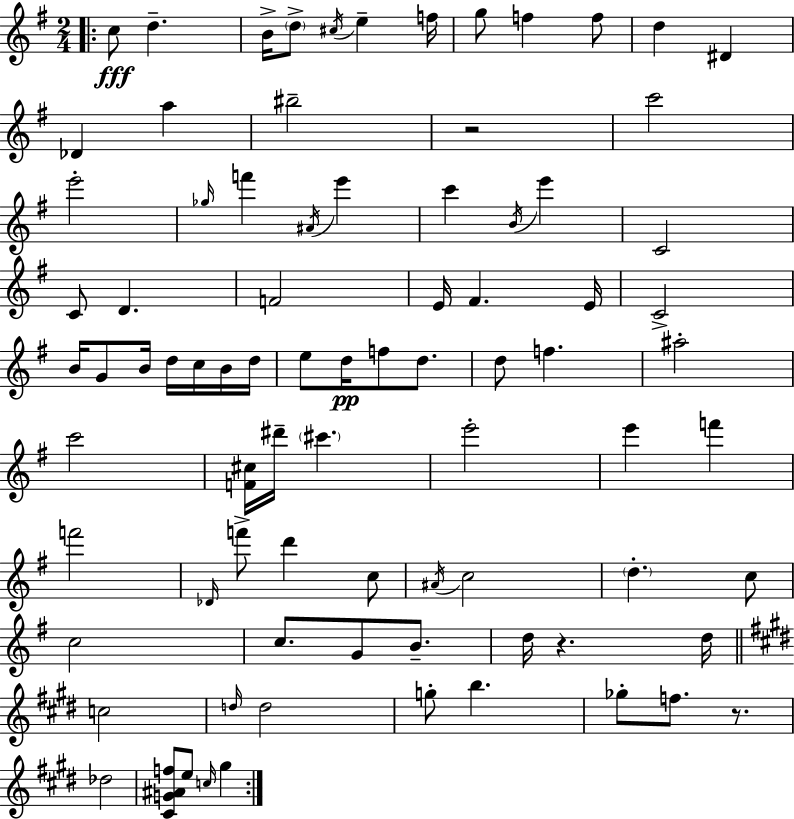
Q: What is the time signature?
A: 2/4